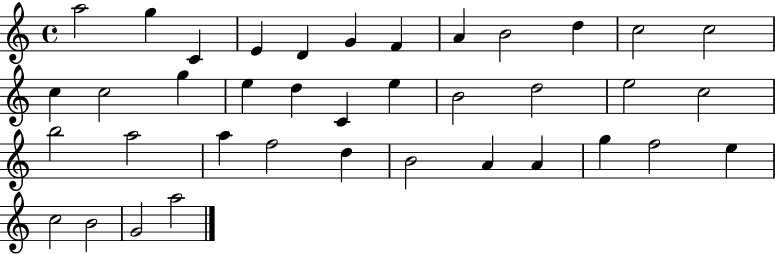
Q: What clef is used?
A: treble